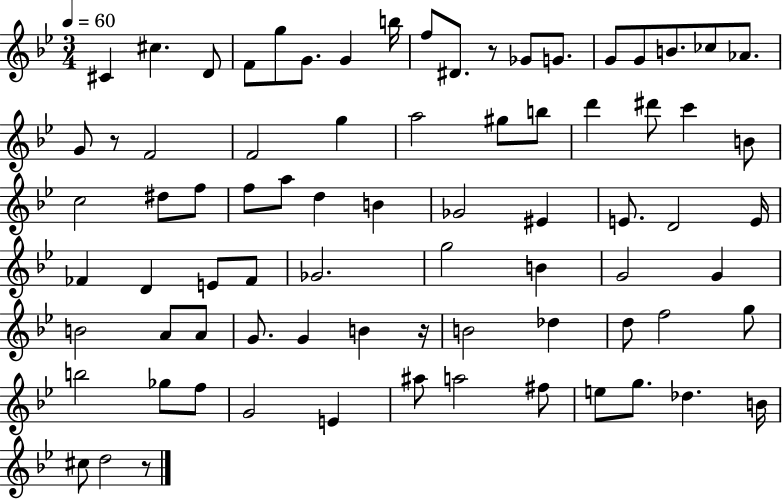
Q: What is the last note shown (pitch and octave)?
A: D5